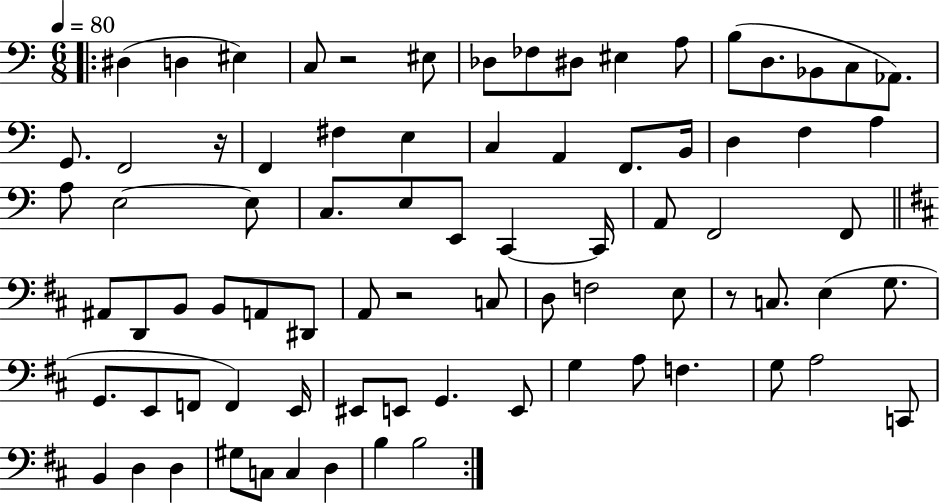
{
  \clef bass
  \numericTimeSignature
  \time 6/8
  \key c \major
  \tempo 4 = 80
  \repeat volta 2 { \bar ".|:" dis4( d4 eis4) | c8 r2 eis8 | des8 fes8 dis8 eis4 a8 | b8( d8. bes,8 c8 aes,8.) | \break g,8. f,2 r16 | f,4 fis4 e4 | c4 a,4 f,8. b,16 | d4 f4 a4 | \break a8 e2~ e8 | c8. e8 e,8 c,4~ c,16 | a,8 f,2 f,8 | \bar "||" \break \key d \major ais,8 d,8 b,8 b,8 a,8 dis,8 | a,8 r2 c8 | d8 f2 e8 | r8 c8. e4( g8. | \break g,8. e,8 f,8 f,4) e,16 | eis,8 e,8 g,4. e,8 | g4 a8 f4. | g8 a2 c,8 | \break b,4 d4 d4 | gis8 c8 c4 d4 | b4 b2 | }
}